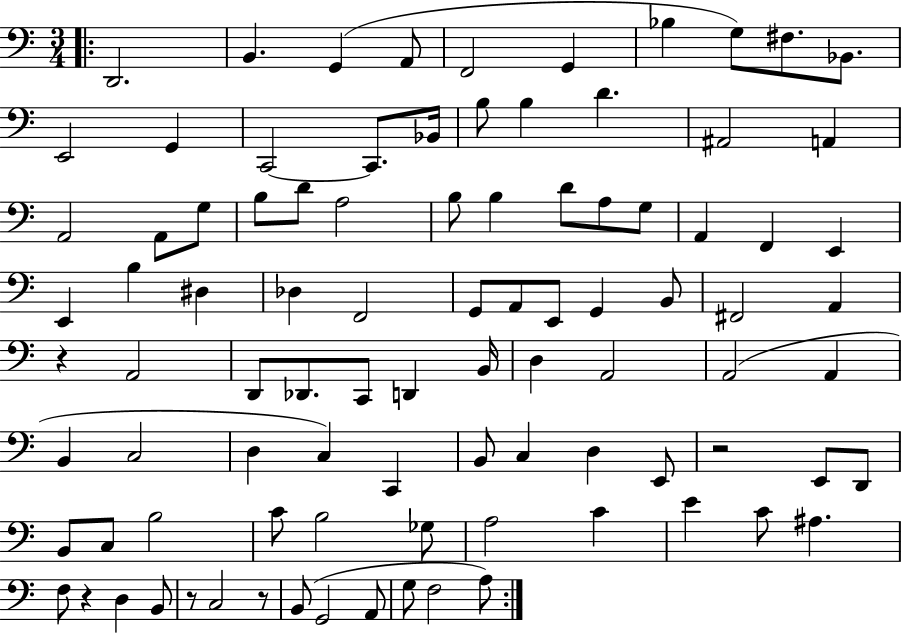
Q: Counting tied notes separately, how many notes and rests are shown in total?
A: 93